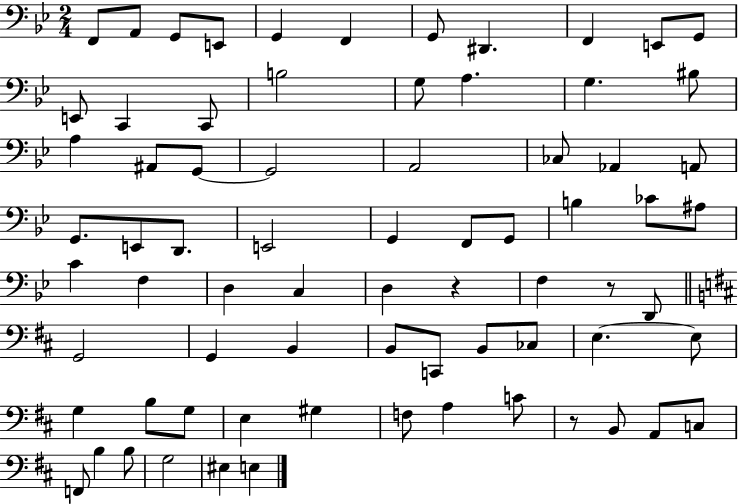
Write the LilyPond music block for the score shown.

{
  \clef bass
  \numericTimeSignature
  \time 2/4
  \key bes \major
  f,8 a,8 g,8 e,8 | g,4 f,4 | g,8 dis,4. | f,4 e,8 g,8 | \break e,8 c,4 c,8 | b2 | g8 a4. | g4. bis8 | \break a4 ais,8 g,8~ | g,2 | a,2 | ces8 aes,4 a,8 | \break g,8. e,8 d,8. | e,2 | g,4 f,8 g,8 | b4 ces'8 ais8 | \break c'4 f4 | d4 c4 | d4 r4 | f4 r8 d,8 | \break \bar "||" \break \key b \minor g,2 | g,4 b,4 | b,8 c,8 b,8 ces8 | e4.~ e8 | \break g4 b8 g8 | e4 gis4 | f8 a4 c'8 | r8 b,8 a,8 c8 | \break f,8 b4 b8 | g2 | eis4 e4 | \bar "|."
}